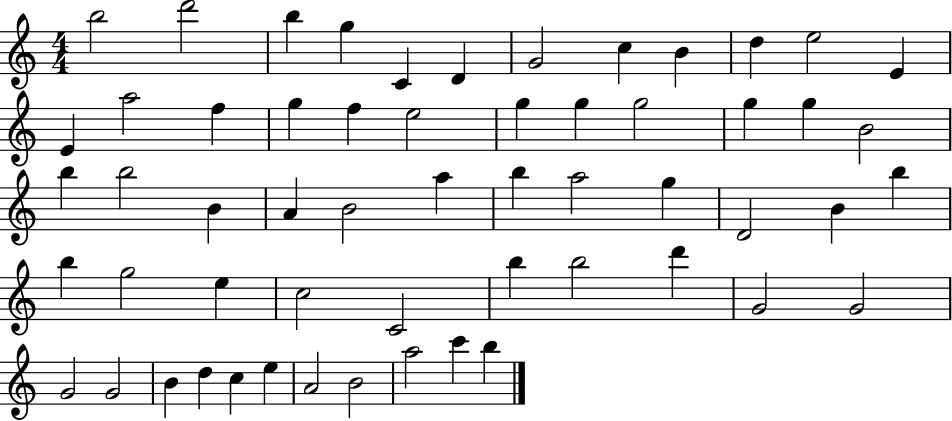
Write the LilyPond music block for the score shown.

{
  \clef treble
  \numericTimeSignature
  \time 4/4
  \key c \major
  b''2 d'''2 | b''4 g''4 c'4 d'4 | g'2 c''4 b'4 | d''4 e''2 e'4 | \break e'4 a''2 f''4 | g''4 f''4 e''2 | g''4 g''4 g''2 | g''4 g''4 b'2 | \break b''4 b''2 b'4 | a'4 b'2 a''4 | b''4 a''2 g''4 | d'2 b'4 b''4 | \break b''4 g''2 e''4 | c''2 c'2 | b''4 b''2 d'''4 | g'2 g'2 | \break g'2 g'2 | b'4 d''4 c''4 e''4 | a'2 b'2 | a''2 c'''4 b''4 | \break \bar "|."
}